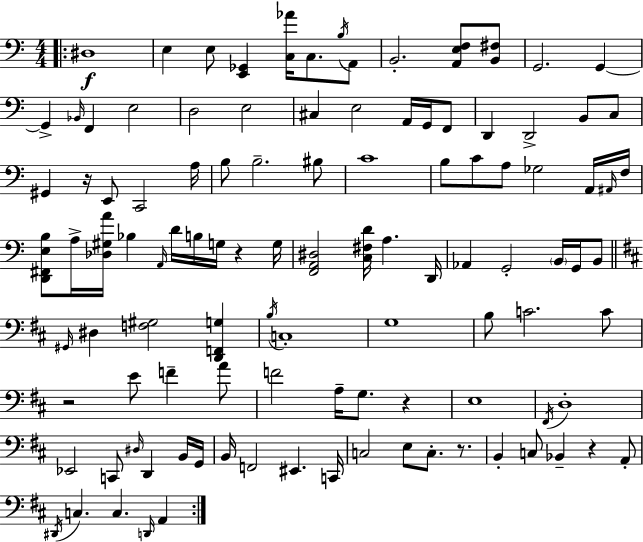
D#3/w E3/q E3/e [E2,Gb2]/q [C3,Ab4]/s C3/e. {B3/s} A2/e B2/h. [A2,E3,F3]/e [B2,F#3]/e G2/h. G2/q G2/q {Bb2/s} F2/q E3/h D3/h E3/h C#3/q E3/h A2/s G2/s F2/e D2/q D2/h B2/e C3/e G#2/q R/s E2/e C2/h A3/s B3/e B3/h. B#3/e C4/w B3/e C4/e A3/e Gb3/h A2/s {A#2/s} F3/s [D2,F#2,E3,B3]/e A3/s [Db3,G#3,A4]/s Bb3/q {A2/s} D4/s B3/s G3/s R/q G3/s [F2,A2,D#3]/h [C3,F#3,D4]/s A3/q. D2/s Ab2/q G2/h B2/s G2/s B2/e {G#2/s} D#3/q [F3,G#3]/h [D2,F2,G3]/q {B3/s} C3/w G3/w B3/e C4/h. C4/e R/h E4/e F4/q A4/e F4/h A3/s G3/e. R/q E3/w {F#2/s} D3/w Eb2/h C2/e {D#3/s} D2/q B2/s G2/s B2/s F2/h E#2/q. C2/s C3/h E3/e C3/e. R/e. B2/q C3/e Bb2/q R/q A2/e {D#2/s} C3/q. C3/q. {D2/s} A2/q